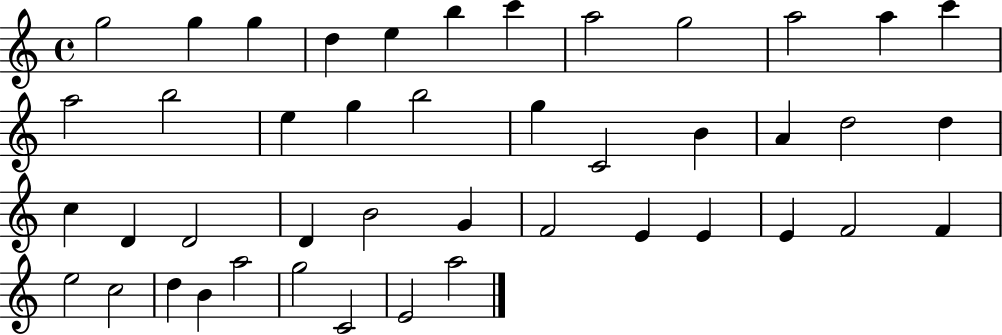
{
  \clef treble
  \time 4/4
  \defaultTimeSignature
  \key c \major
  g''2 g''4 g''4 | d''4 e''4 b''4 c'''4 | a''2 g''2 | a''2 a''4 c'''4 | \break a''2 b''2 | e''4 g''4 b''2 | g''4 c'2 b'4 | a'4 d''2 d''4 | \break c''4 d'4 d'2 | d'4 b'2 g'4 | f'2 e'4 e'4 | e'4 f'2 f'4 | \break e''2 c''2 | d''4 b'4 a''2 | g''2 c'2 | e'2 a''2 | \break \bar "|."
}